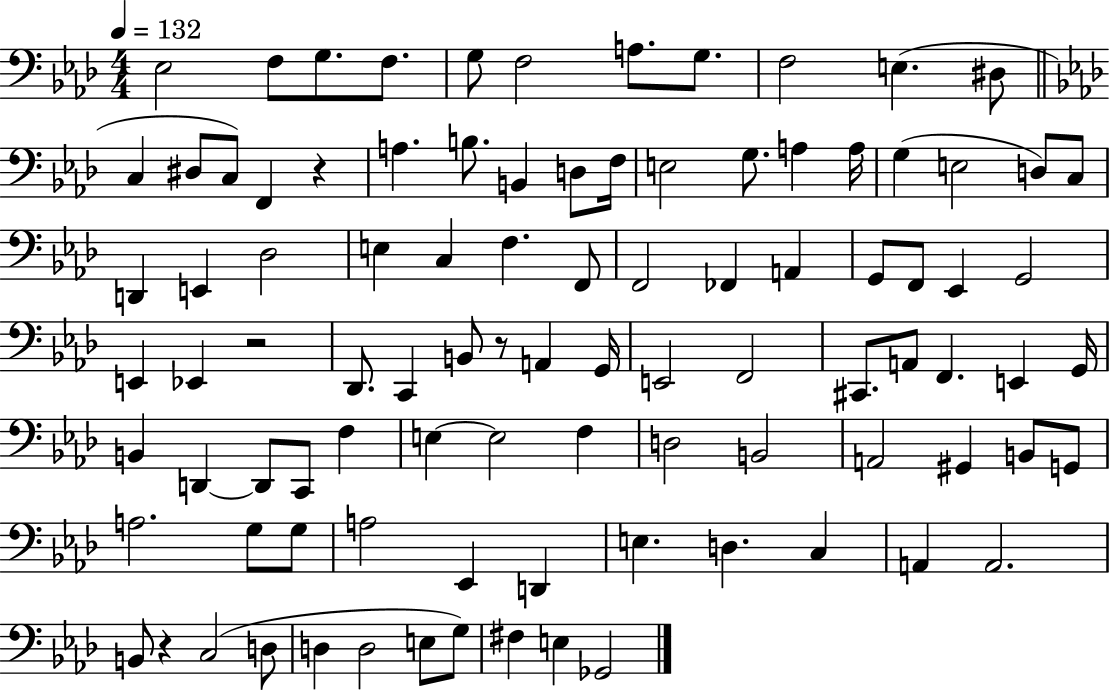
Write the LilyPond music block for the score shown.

{
  \clef bass
  \numericTimeSignature
  \time 4/4
  \key aes \major
  \tempo 4 = 132
  ees2 f8 g8. f8. | g8 f2 a8. g8. | f2 e4.( dis8 | \bar "||" \break \key aes \major c4 dis8 c8) f,4 r4 | a4. b8. b,4 d8 f16 | e2 g8. a4 a16 | g4( e2 d8) c8 | \break d,4 e,4 des2 | e4 c4 f4. f,8 | f,2 fes,4 a,4 | g,8 f,8 ees,4 g,2 | \break e,4 ees,4 r2 | des,8. c,4 b,8 r8 a,4 g,16 | e,2 f,2 | cis,8. a,8 f,4. e,4 g,16 | \break b,4 d,4~ d,8 c,8 f4 | e4~ e2 f4 | d2 b,2 | a,2 gis,4 b,8 g,8 | \break a2. g8 g8 | a2 ees,4 d,4 | e4. d4. c4 | a,4 a,2. | \break b,8 r4 c2( d8 | d4 d2 e8 g8) | fis4 e4 ges,2 | \bar "|."
}